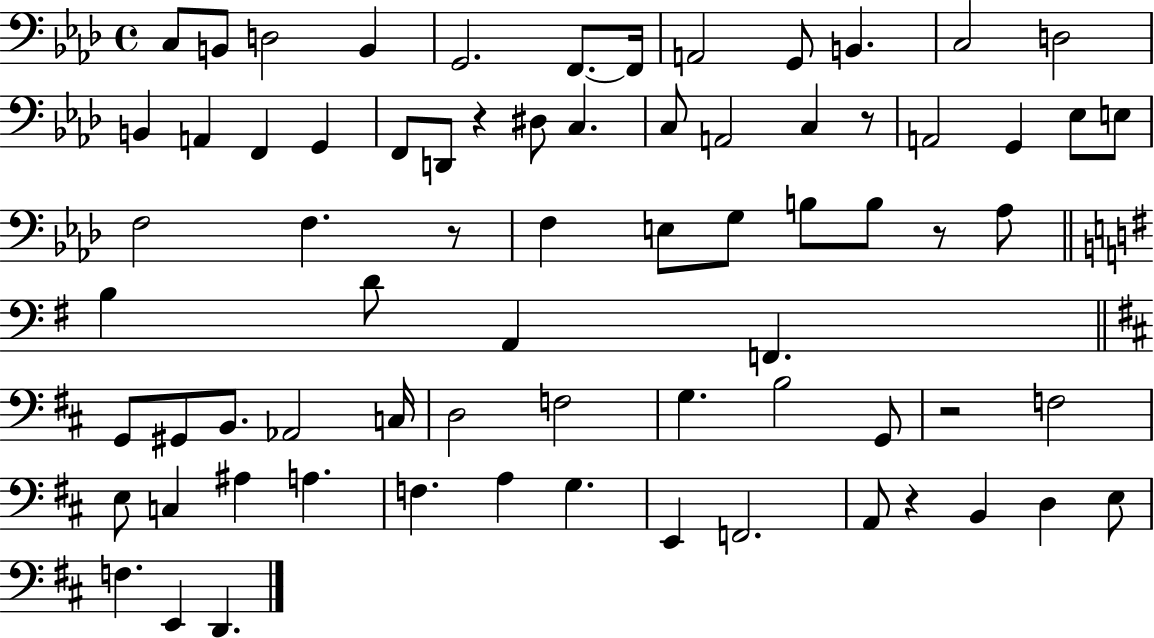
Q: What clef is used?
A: bass